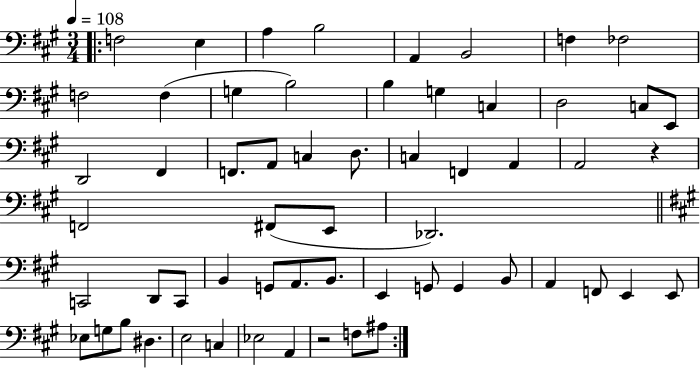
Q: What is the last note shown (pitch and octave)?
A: A#3